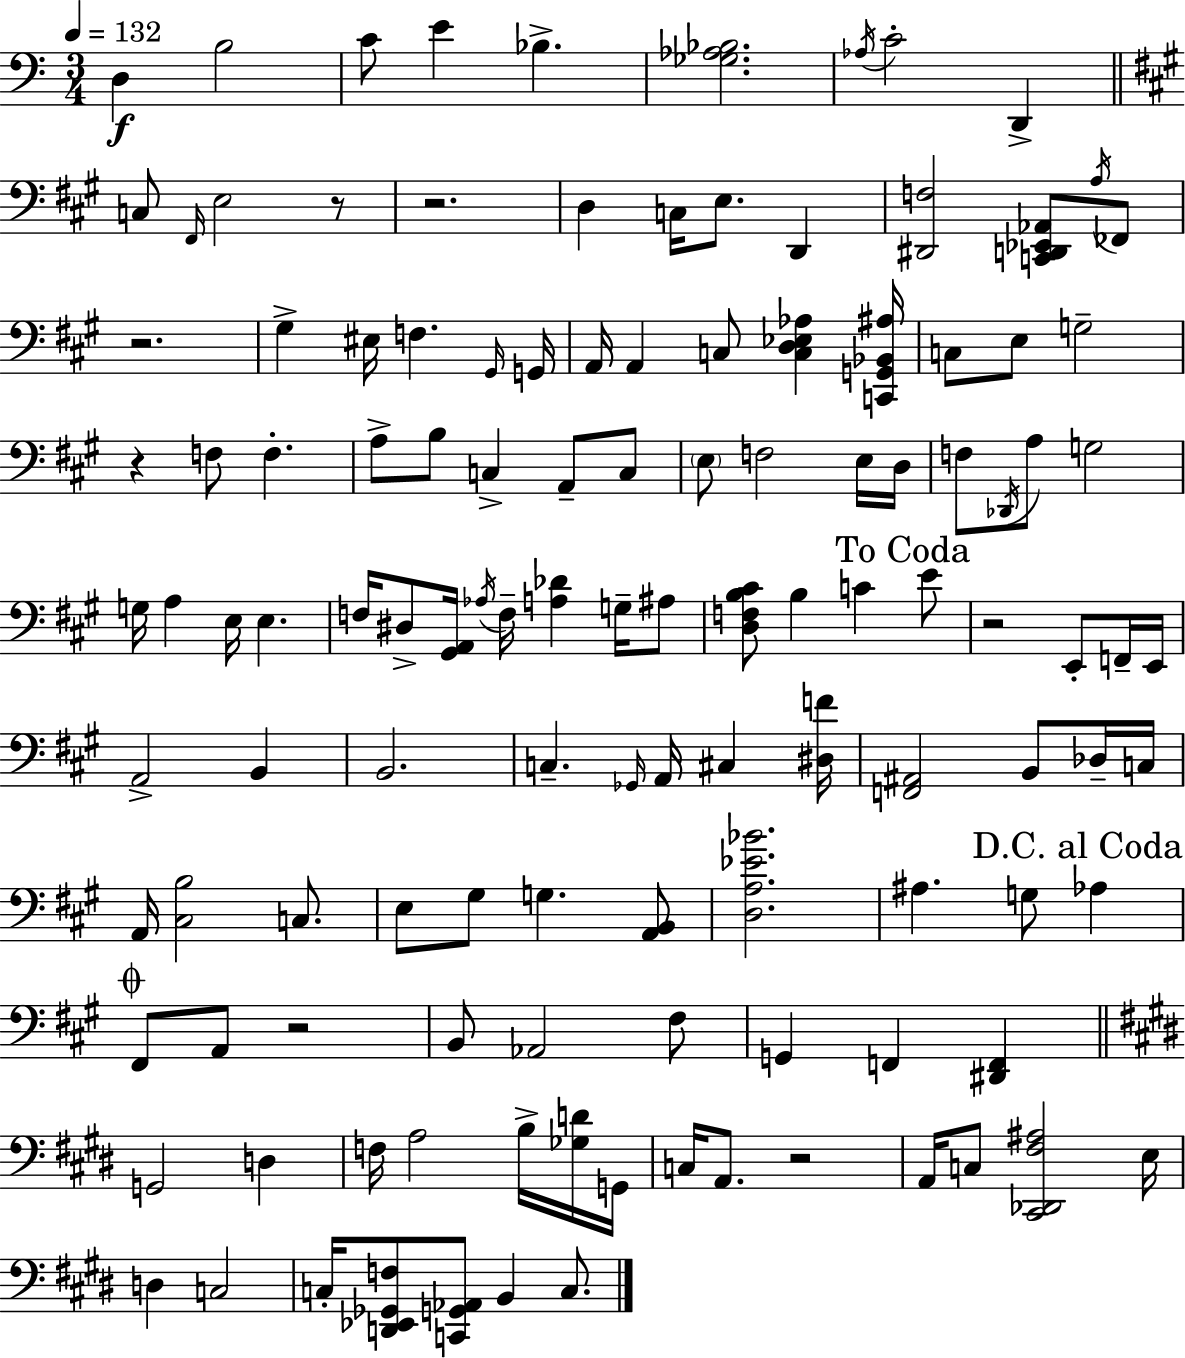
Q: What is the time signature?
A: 3/4